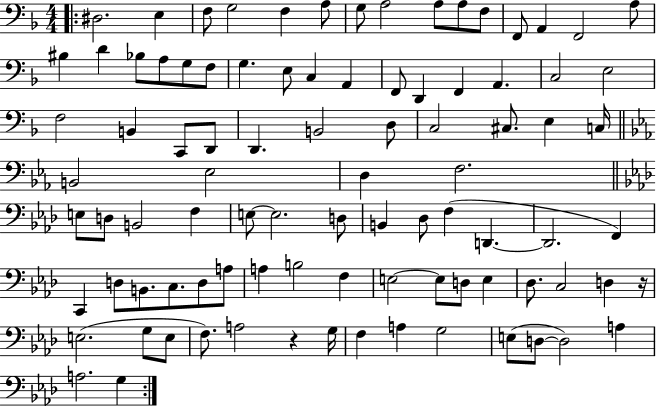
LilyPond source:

{
  \clef bass
  \numericTimeSignature
  \time 4/4
  \key f \major
  \repeat volta 2 { \bar ".|:" dis2. e4 | f8 g2 f4 a8 | g8 a2 a8 a8 f8 | f,8 a,4 f,2 a8 | \break bis4 d'4 bes8 a8 g8 f8 | g4. e8 c4 a,4 | f,8 d,4 f,4 a,4. | c2 e2 | \break f2 b,4 c,8 d,8 | d,4. b,2 d8 | c2 cis8. e4 c16 | \bar "||" \break \key ees \major b,2 ees2 | d4 f2. | \bar "||" \break \key f \minor e8 d8 b,2 f4 | e8~ e2. d8 | b,4 des8 f4( d,4.~ | d,2. f,4) | \break c,4 d8 b,8. c8. d8 a8 | a4 b2 f4 | e2~ e8 d8 e4 | des8. c2 d4 r16 | \break e2.( g8 e8 | f8.) a2 r4 g16 | f4 a4 g2 | e8( d8~ d2) a4 | \break a2. g4 | }
}